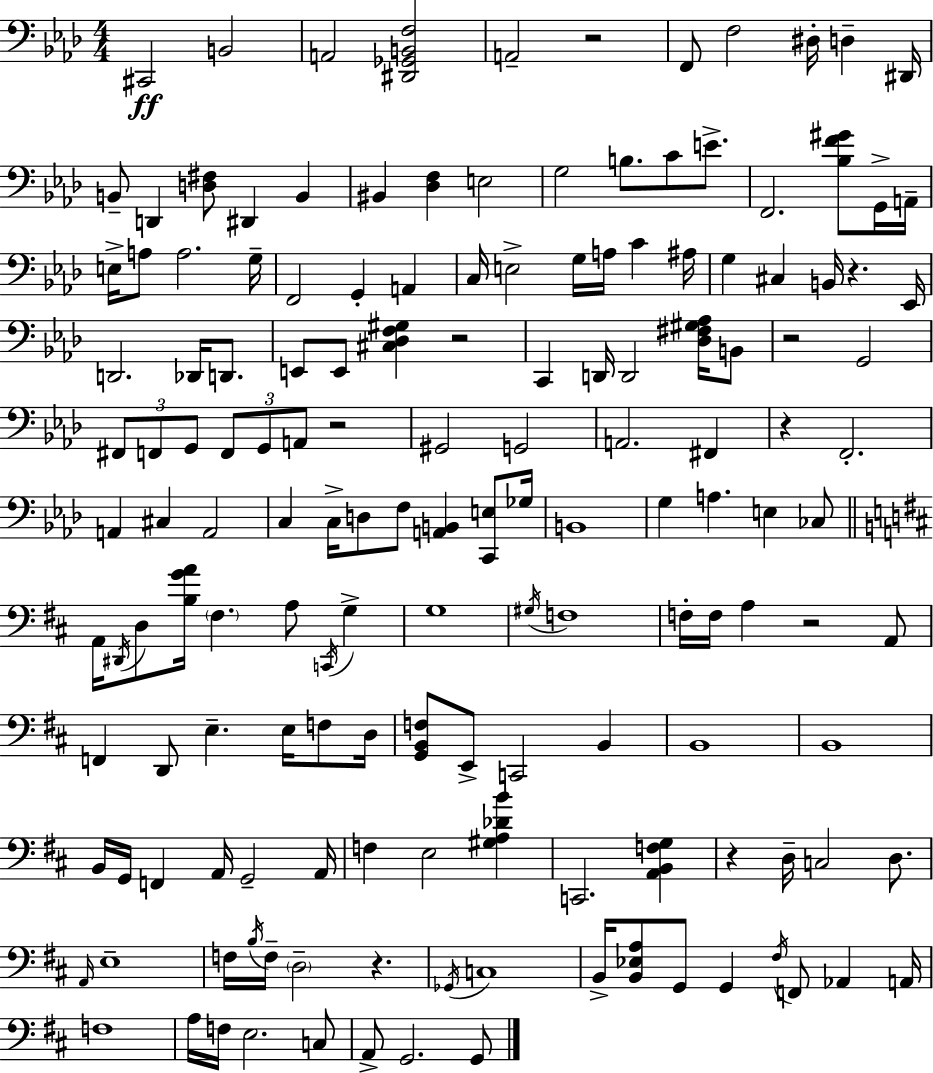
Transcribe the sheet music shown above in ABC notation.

X:1
T:
M:4/4
L:1/8
K:Ab clef=bass
!ff!^C,,4 =B,,4 | =A,,4 [^D,,_G,,=B,,F,]4 | !tenuto!=A,,4 z4 | F,, F,4 .^D,/2 !tenuto!=D,2 ^D,,/2 |
!tenuto!=B,, =D,,2 [=D,^F,] ^D,,2 =B,,2 | ^B,,2 [D,F,]2 =E,4 | G,4 =B,3/2 C !accent!=E3/2 | F,,6 [B,F^G] !accent!=G,,/2 !tenuto!=A,,/2 |
!accent!=E,/2 =A, =A,6 !tenuto!G,/2 | F,,4 .G,,2 =A,,2 | C,/2 !accent!=E,4 G,/2 =A,/2 C2 ^A,/2 | G,2 ^C,2 =B,,/2 z3 E,,/2 |
=D,,6 _D,,/2 =D,,3/2 | =E,, =E,, [^C,D,F,^G,]2 z4 | C,,2 =D,,/2 =D,,4 [_D,^F,^G,A,]/2 =B,, | z4 G,,4 |
(3^F,, =F,, G,, (3=F,, G,, =A,, z4 | ^G,,4 =G,,4 | =A,,6 ^F,,2 | z2 .F,,6 |
=A,,2 ^C,2 =A,,4 | C,2 !accent!C,/2 =D, F, [=A,,=B,,]2 [C,,=E,] _G,/2 | =B,,8 | G,2 =A,3 =E,2 _C, ||
K:D clef=bass
A,,/2 {/^D,,/2} =D, [B,GA]/2 F,3 A, {/=C,,/2} !accent!G,2 | G,8 | {/^G,/2} =F,8 | .=F,/2 =F,/2 A,2 z4 A,, |
=F,,2 D,, !tenuto!E,3 E,/2 =F, D,/2 | [G,,B,,=F,] !accent!E,, =C,,4 B,,2 | B,,8 | B,,8 |
B,,/2 G,,/2 =F,,2 A,,/2 !tenuto!G,,4 A,,/2 | =F,2 E,4 [^G,A,_DB]2 | =C,,6 [A,,B,,=F,G,]2 | z2 !tenuto!D,/2 =C,4 D,3/2 |
{A,,/2} !tenuto!E,8 | =F,/2 {/B,/2} !tenuto!=F,/2 !tenuto!D,4 z3 | {/_G,,/2} =C,8 | !accent!B,,/2 [B,,_E,A,] G,, G,,2 {/F,/2} =F,, _A,,2 =A,,/2 |
=F,8 | A,/2 =F,/2 E,6 =C, | !accent!A,, G,,6 G,, |]